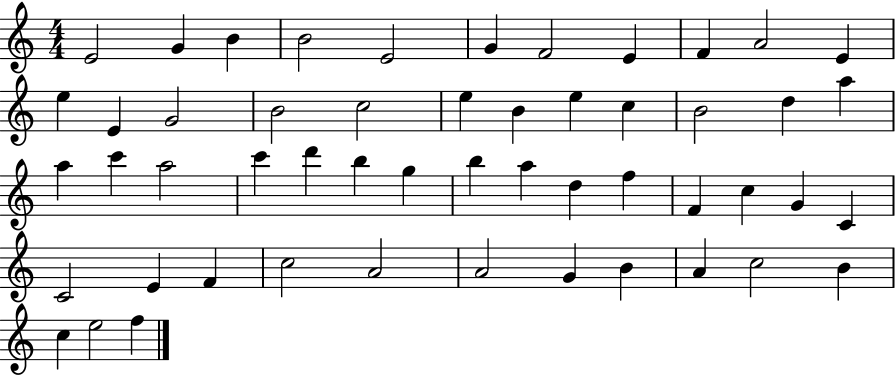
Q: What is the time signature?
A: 4/4